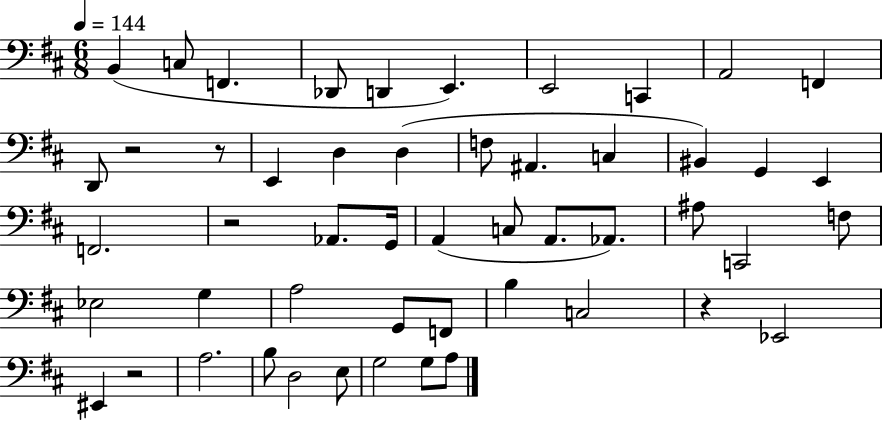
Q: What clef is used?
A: bass